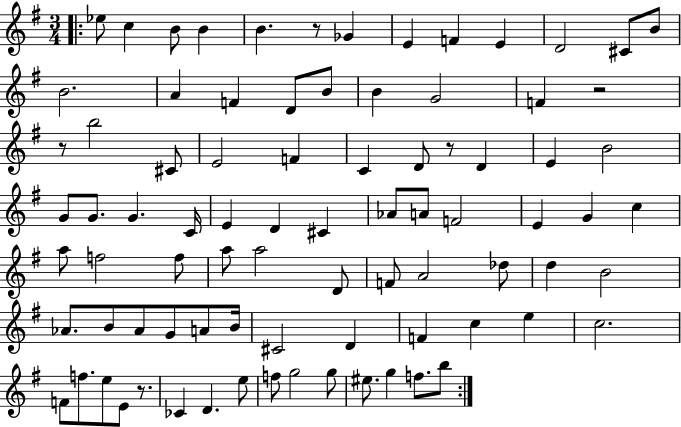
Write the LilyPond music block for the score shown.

{
  \clef treble
  \numericTimeSignature
  \time 3/4
  \key g \major
  \repeat volta 2 { \bar ".|:" ees''8 c''4 b'8 b'4 | b'4. r8 ges'4 | e'4 f'4 e'4 | d'2 cis'8 b'8 | \break b'2. | a'4 f'4 d'8 b'8 | b'4 g'2 | f'4 r2 | \break r8 b''2 cis'8 | e'2 f'4 | c'4 d'8 r8 d'4 | e'4 b'2 | \break g'8 g'8. g'4. c'16 | e'4 d'4 cis'4 | aes'8 a'8 f'2 | e'4 g'4 c''4 | \break a''8 f''2 f''8 | a''8 a''2 d'8 | f'8 a'2 des''8 | d''4 b'2 | \break aes'8. b'8 aes'8 g'8 a'8 b'16 | cis'2 d'4 | f'4 c''4 e''4 | c''2. | \break f'8 f''8. e''8 e'8 r8. | ces'4 d'4. e''8 | f''8 g''2 g''8 | eis''8. g''4 f''8. b''8 | \break }
}